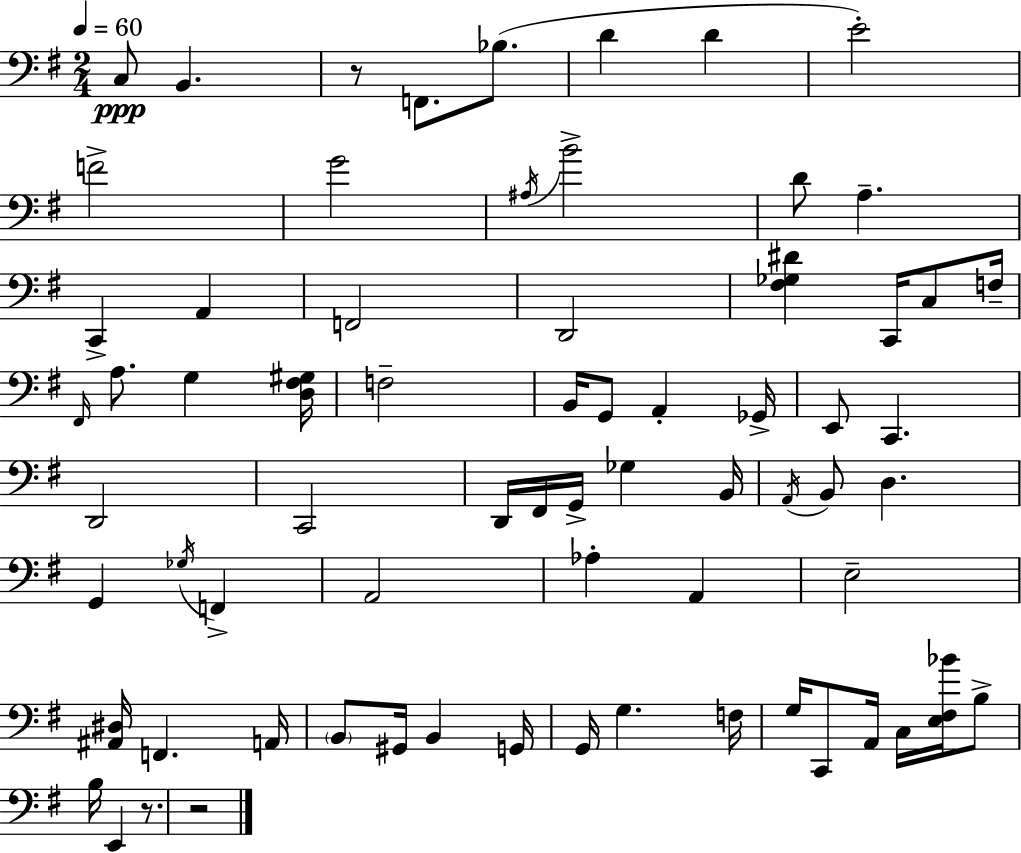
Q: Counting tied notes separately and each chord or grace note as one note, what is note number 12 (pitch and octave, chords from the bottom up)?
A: D4